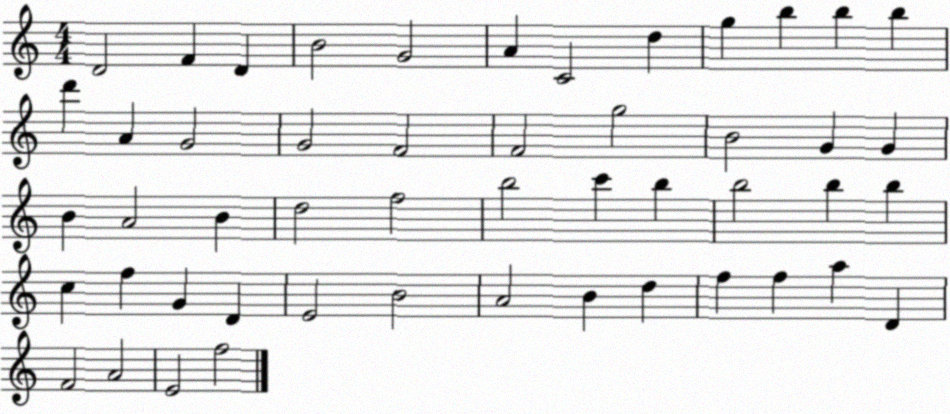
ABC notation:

X:1
T:
M:4/4
L:1/8
K:C
D4 F2 D2 | B4 G4 | A2 C4 d2 | g2 b2 b2 b2 |
d'2 A2 G4 | G4 F4 | F4 g4 | B4 G2 G2 |
B2 A4 B2 | d4 f4 | b4 c'2 b2 | b4 b2 b2 |
c2 f2 G2 D2 | E4 B4 | A4 B2 d2 | f2 f2 a2 D2 |
F4 A4 | E4 f4 |]